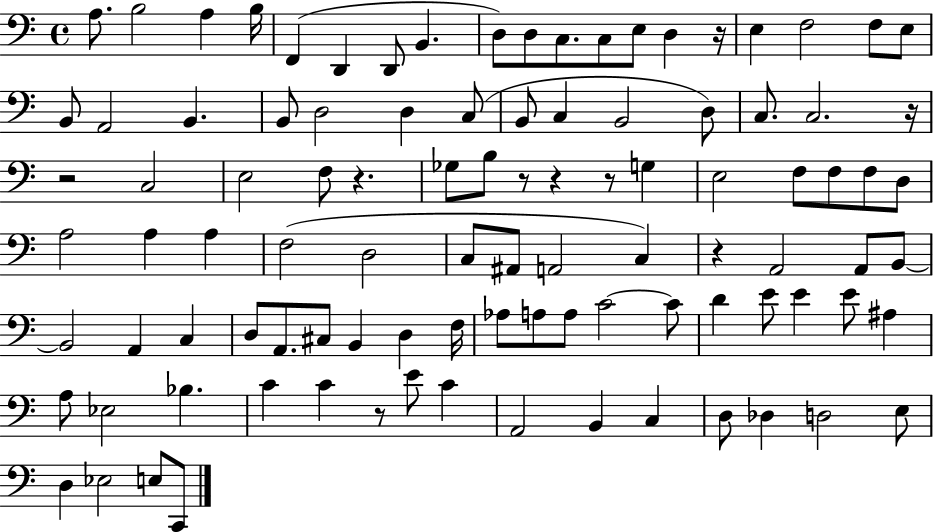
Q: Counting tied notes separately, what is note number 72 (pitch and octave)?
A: E4